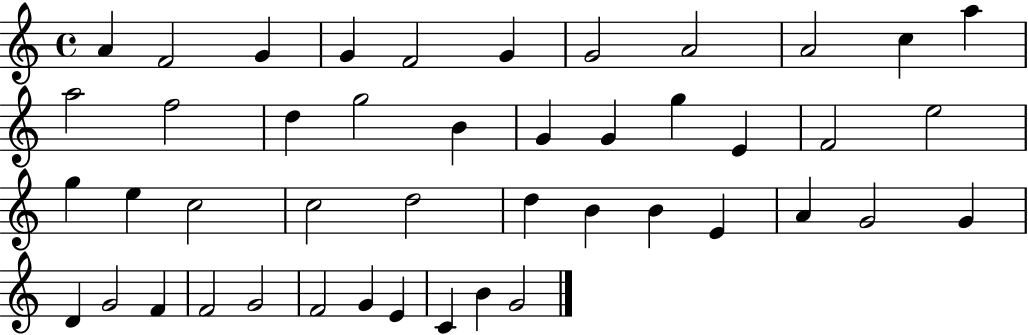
X:1
T:
M:C
L:1/8
K:C
A2 F4 G2 | G2 F4 G2 | G4 A4 | A4 c2 a2 |
a4 f4 | d2 g4 B2 | G2 G2 g2 E2 | F4 e4 |
g2 e2 c4 | c4 d4 | d2 B2 B2 E2 | A2 G4 G2 |
D2 G4 F2 | F4 G4 | F4 G2 E2 | C2 B2 G4 |]